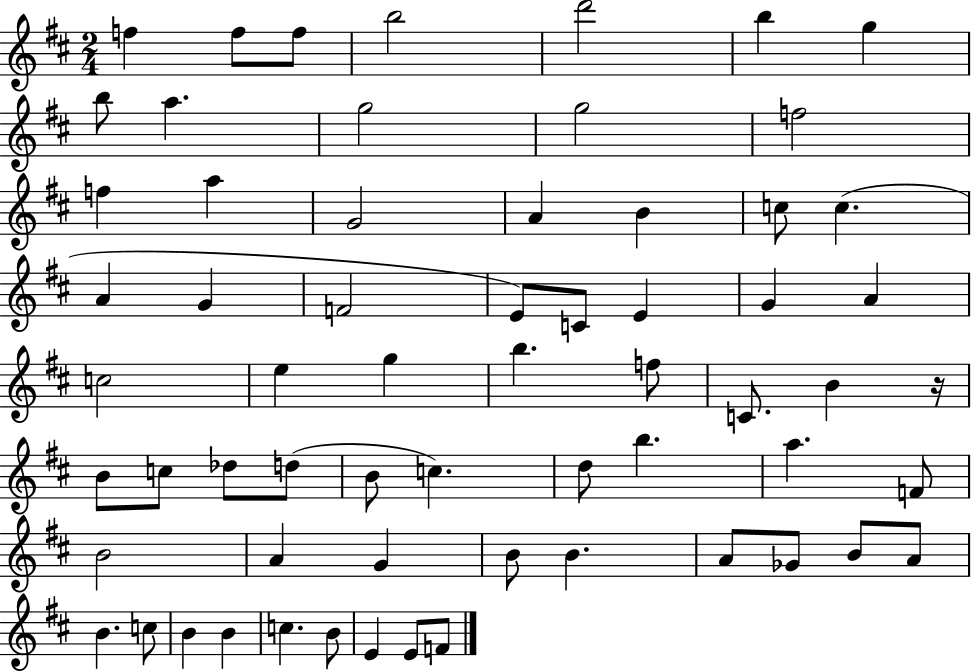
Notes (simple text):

F5/q F5/e F5/e B5/h D6/h B5/q G5/q B5/e A5/q. G5/h G5/h F5/h F5/q A5/q G4/h A4/q B4/q C5/e C5/q. A4/q G4/q F4/h E4/e C4/e E4/q G4/q A4/q C5/h E5/q G5/q B5/q. F5/e C4/e. B4/q R/s B4/e C5/e Db5/e D5/e B4/e C5/q. D5/e B5/q. A5/q. F4/e B4/h A4/q G4/q B4/e B4/q. A4/e Gb4/e B4/e A4/e B4/q. C5/e B4/q B4/q C5/q. B4/e E4/q E4/e F4/e